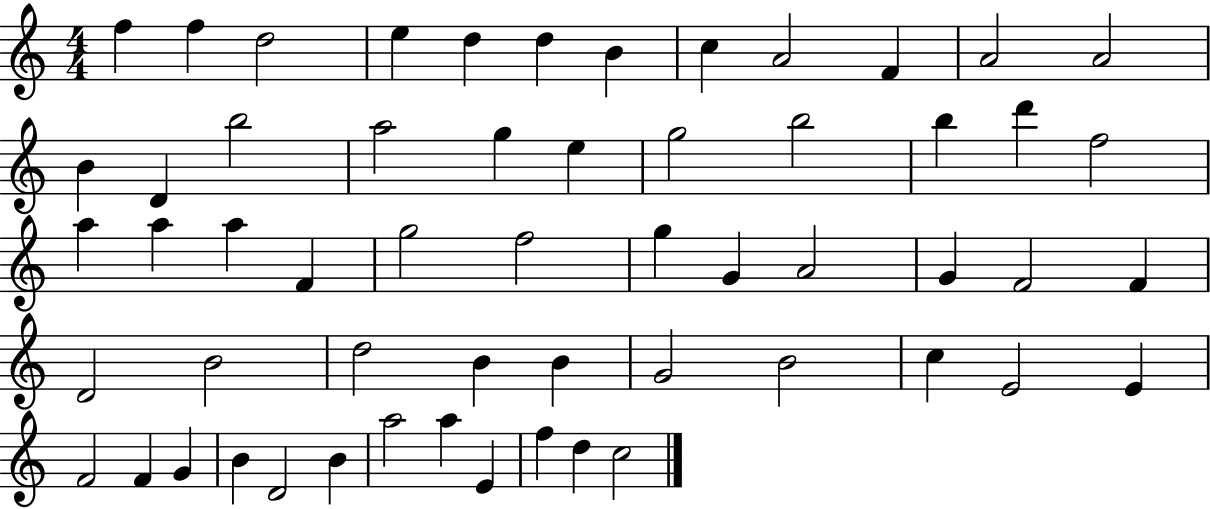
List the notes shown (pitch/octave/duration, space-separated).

F5/q F5/q D5/h E5/q D5/q D5/q B4/q C5/q A4/h F4/q A4/h A4/h B4/q D4/q B5/h A5/h G5/q E5/q G5/h B5/h B5/q D6/q F5/h A5/q A5/q A5/q F4/q G5/h F5/h G5/q G4/q A4/h G4/q F4/h F4/q D4/h B4/h D5/h B4/q B4/q G4/h B4/h C5/q E4/h E4/q F4/h F4/q G4/q B4/q D4/h B4/q A5/h A5/q E4/q F5/q D5/q C5/h